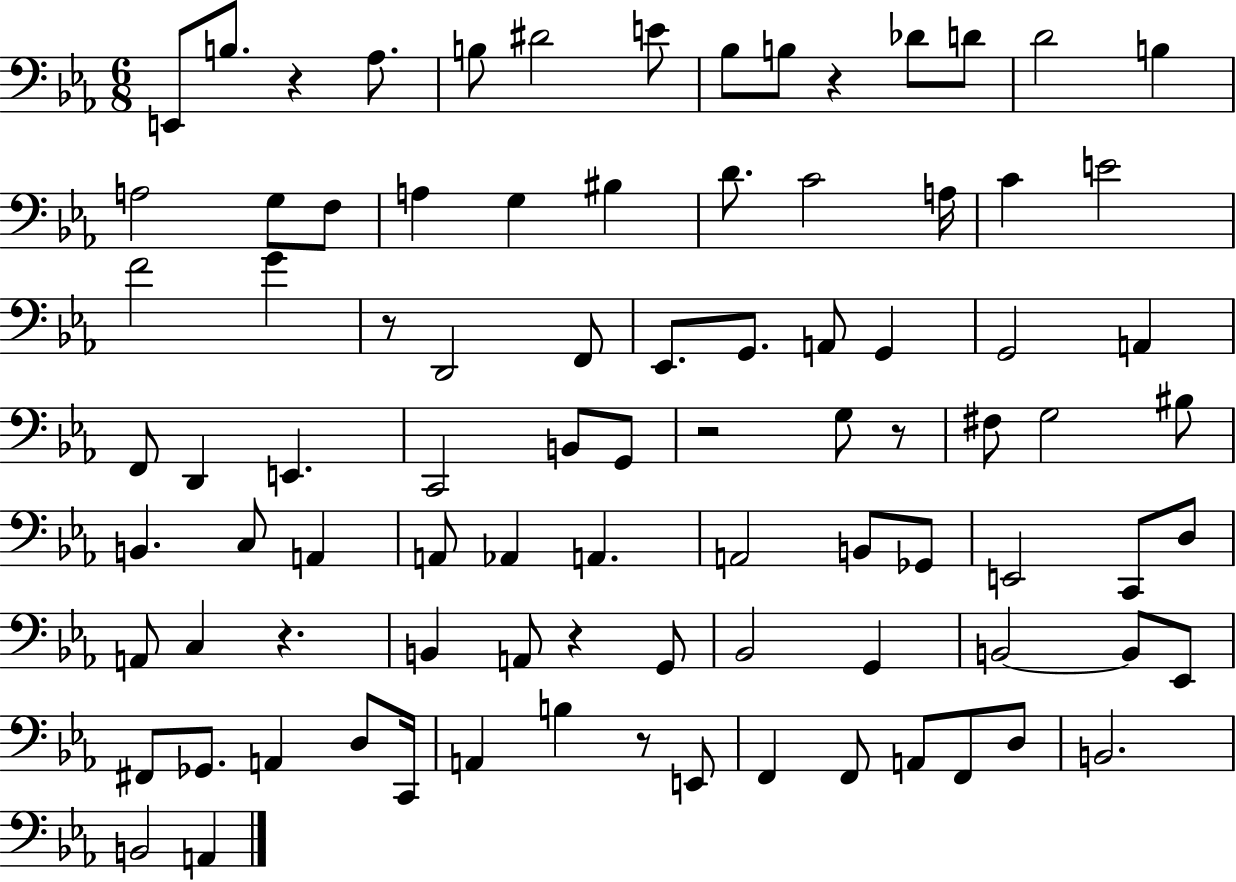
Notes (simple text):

E2/e B3/e. R/q Ab3/e. B3/e D#4/h E4/e Bb3/e B3/e R/q Db4/e D4/e D4/h B3/q A3/h G3/e F3/e A3/q G3/q B#3/q D4/e. C4/h A3/s C4/q E4/h F4/h G4/q R/e D2/h F2/e Eb2/e. G2/e. A2/e G2/q G2/h A2/q F2/e D2/q E2/q. C2/h B2/e G2/e R/h G3/e R/e F#3/e G3/h B#3/e B2/q. C3/e A2/q A2/e Ab2/q A2/q. A2/h B2/e Gb2/e E2/h C2/e D3/e A2/e C3/q R/q. B2/q A2/e R/q G2/e Bb2/h G2/q B2/h B2/e Eb2/e F#2/e Gb2/e. A2/q D3/e C2/s A2/q B3/q R/e E2/e F2/q F2/e A2/e F2/e D3/e B2/h. B2/h A2/q